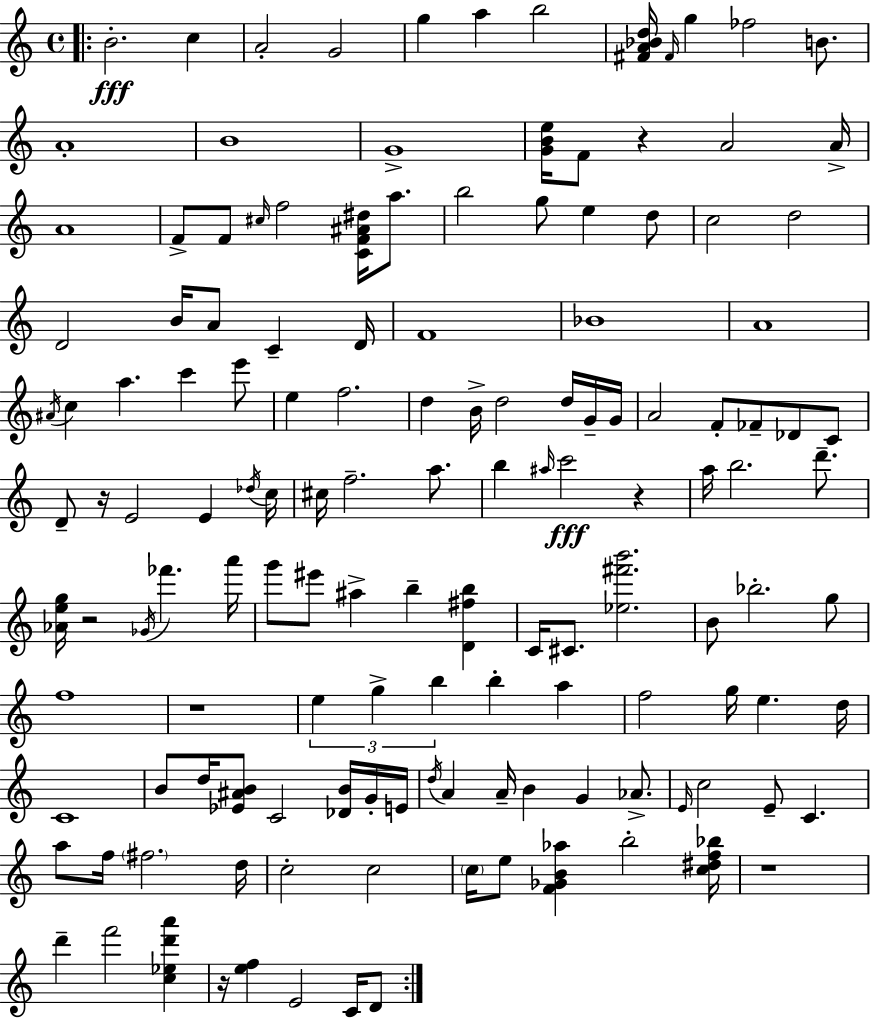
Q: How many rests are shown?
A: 7